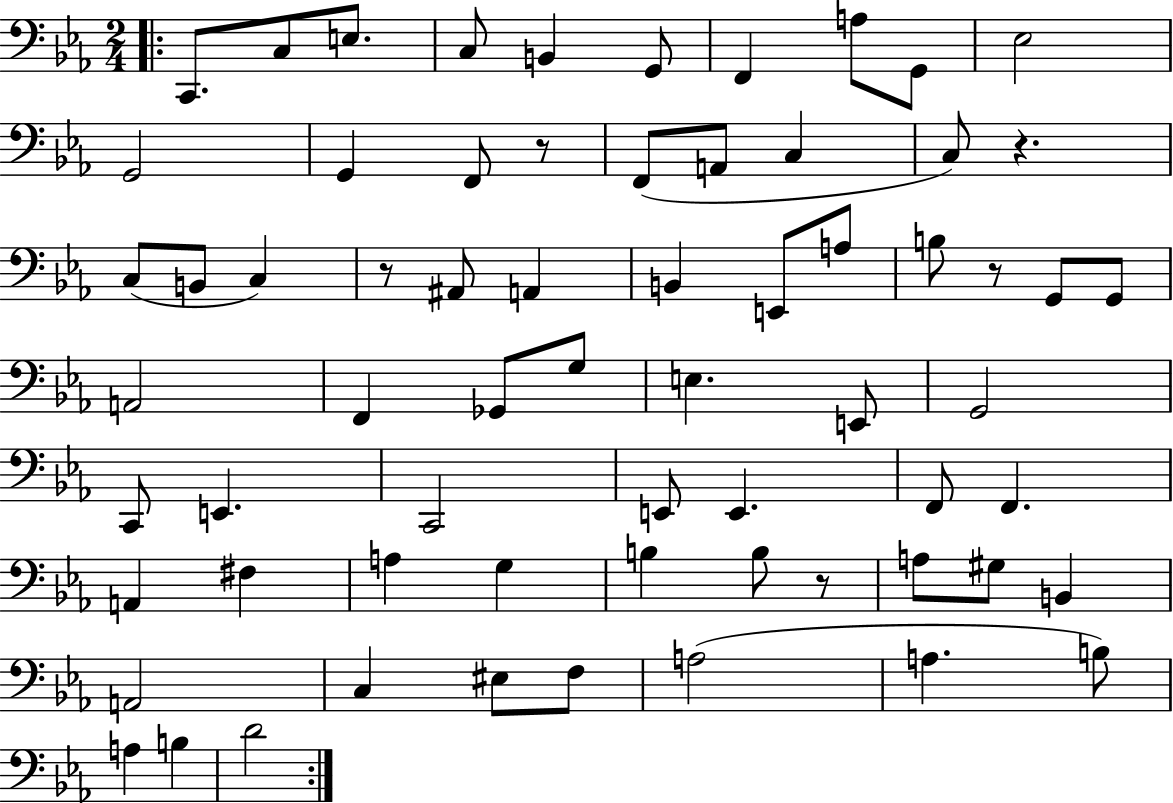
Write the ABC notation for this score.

X:1
T:
M:2/4
L:1/8
K:Eb clef=bass
|: C,,3/2 C, =E,3/2 | C, =B,,2 G,, | F,,2 =A, G,, | E,4 |
G,,4 | G,,2 F,, z | (F,, =A,, C,2 | C,) z3 |
(C, =B,, C,2) | z ^A,, =A,,2 | =B,,2 =E,, =A, | =B, z G,, G,, |
=A,,4 | F,,2 _G,, =G, | =E,3 =E,, | G,,4 |
C,, =E,,3 | C,,4 | =E,, =E,,3 | F,, F,,3 |
=A,,2 ^F,2 | =A,2 G,2 | =B,2 =B, z | =A, ^G, =B,,2 |
=A,,4 | C,2 ^E, F, | (=A,4 | =A,3 =B,) |
=A,2 =B,2 | D4 :|